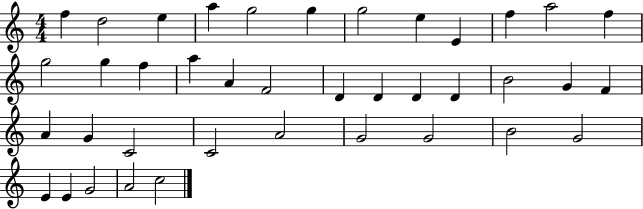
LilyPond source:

{
  \clef treble
  \numericTimeSignature
  \time 4/4
  \key c \major
  f''4 d''2 e''4 | a''4 g''2 g''4 | g''2 e''4 e'4 | f''4 a''2 f''4 | \break g''2 g''4 f''4 | a''4 a'4 f'2 | d'4 d'4 d'4 d'4 | b'2 g'4 f'4 | \break a'4 g'4 c'2 | c'2 a'2 | g'2 g'2 | b'2 g'2 | \break e'4 e'4 g'2 | a'2 c''2 | \bar "|."
}